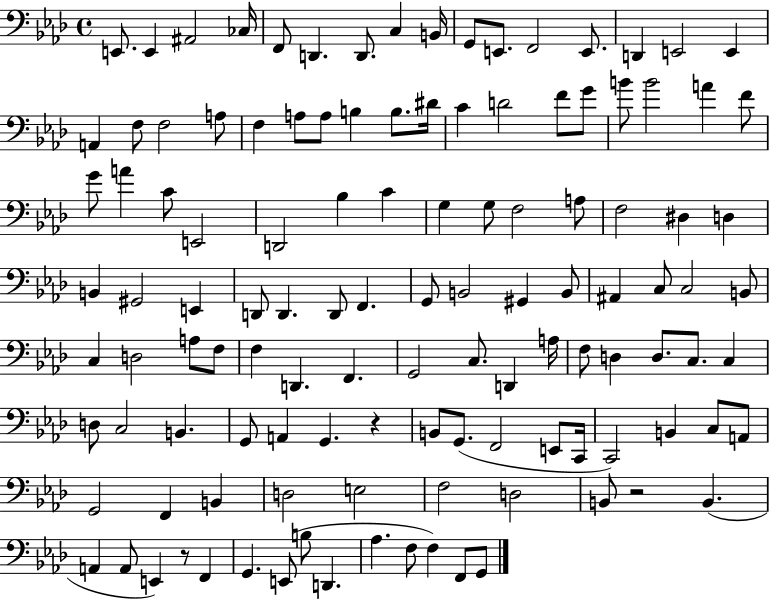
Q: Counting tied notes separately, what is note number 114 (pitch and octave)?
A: F3